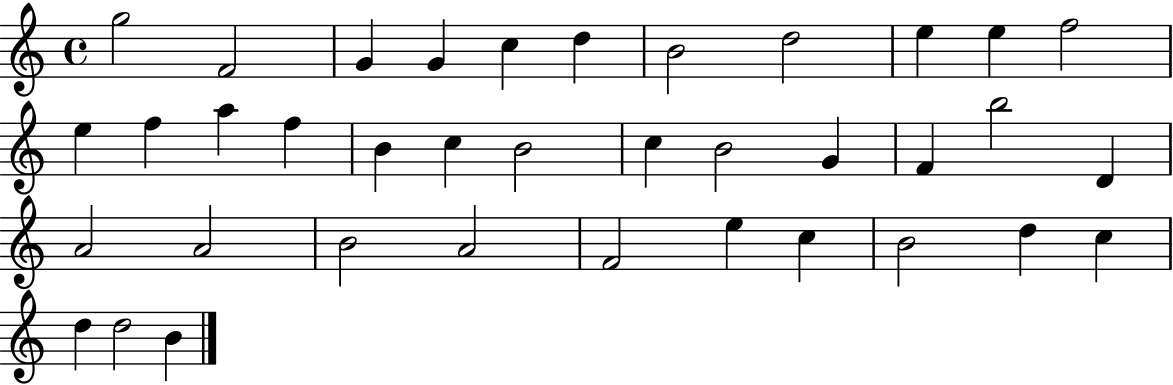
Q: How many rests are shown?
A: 0